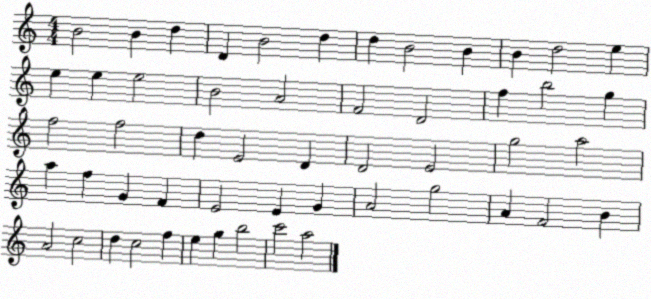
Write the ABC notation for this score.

X:1
T:
M:4/4
L:1/8
K:C
B4 B2 d2 | D2 B4 d2 | d2 B4 B2 | B2 d4 e2 |
e2 e2 e4 | B4 A4 | F4 D4 | f2 b4 g2 |
f4 f4 | d2 E4 D2 | D4 E4 | g4 a4 |
a2 f2 G2 F2 | E4 E2 G2 | A4 g4 | A2 F4 B2 |
A4 c4 | d2 c4 f2 | e2 g2 b4 | c'4 a4 |]